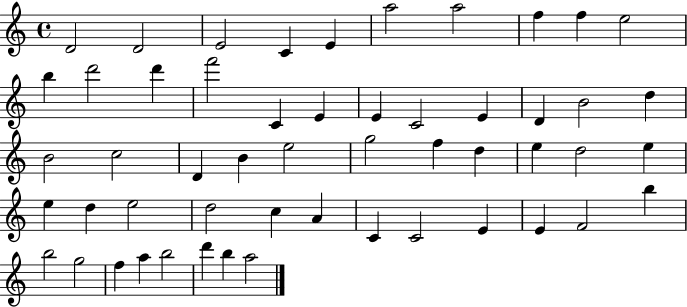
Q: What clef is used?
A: treble